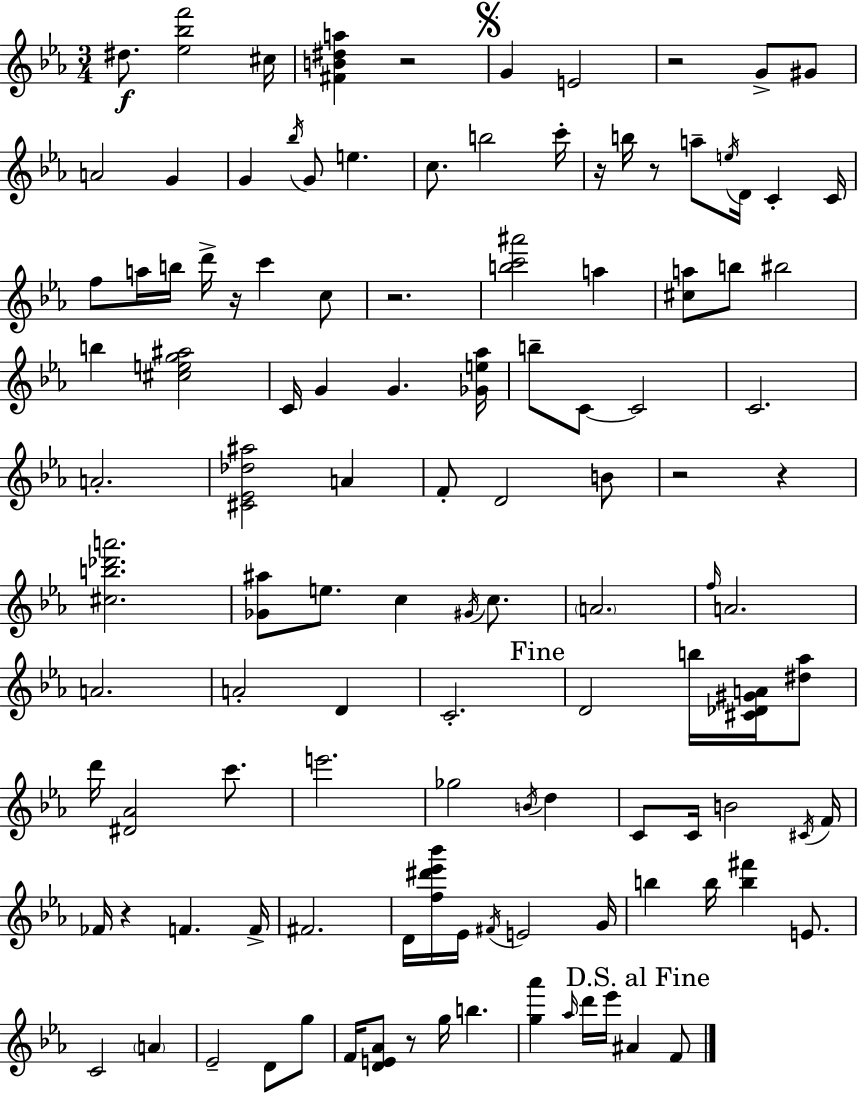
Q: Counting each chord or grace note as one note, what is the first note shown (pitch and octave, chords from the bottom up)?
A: D#5